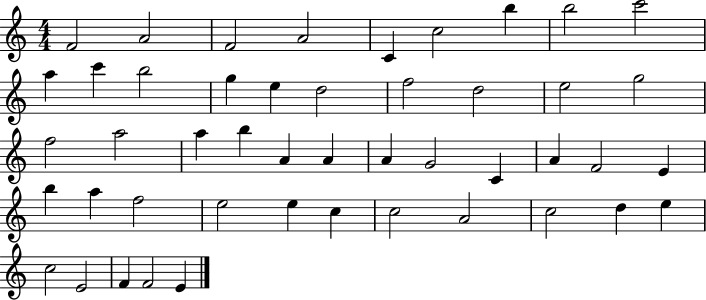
X:1
T:
M:4/4
L:1/8
K:C
F4 A4 | F4 A4 | C2 c4 b2 | b4 c'4 |
a2 c'2 b4 | g2 e2 d4 | f4 d4 | e4 g4 |
f4 a4 | a2 b2 A2 A2 | A2 G4 C2 | A2 F4 E2 |
b2 a2 f4 | e4 e2 c2 | c4 A4 | c4 d2 e2 |
c4 E4 | F2 F4 E2 |]